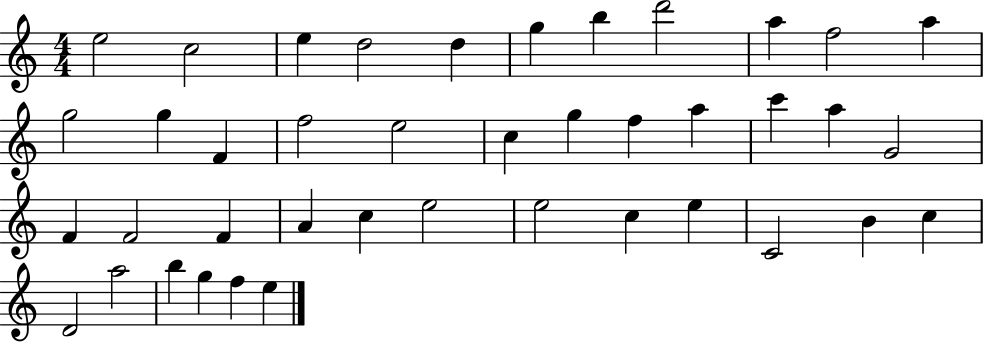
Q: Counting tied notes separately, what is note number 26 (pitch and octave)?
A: F4